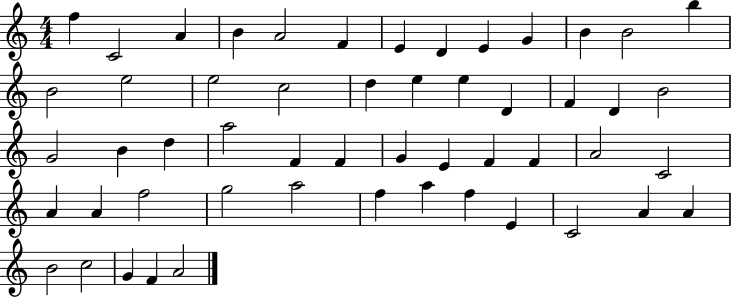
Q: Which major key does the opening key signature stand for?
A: C major